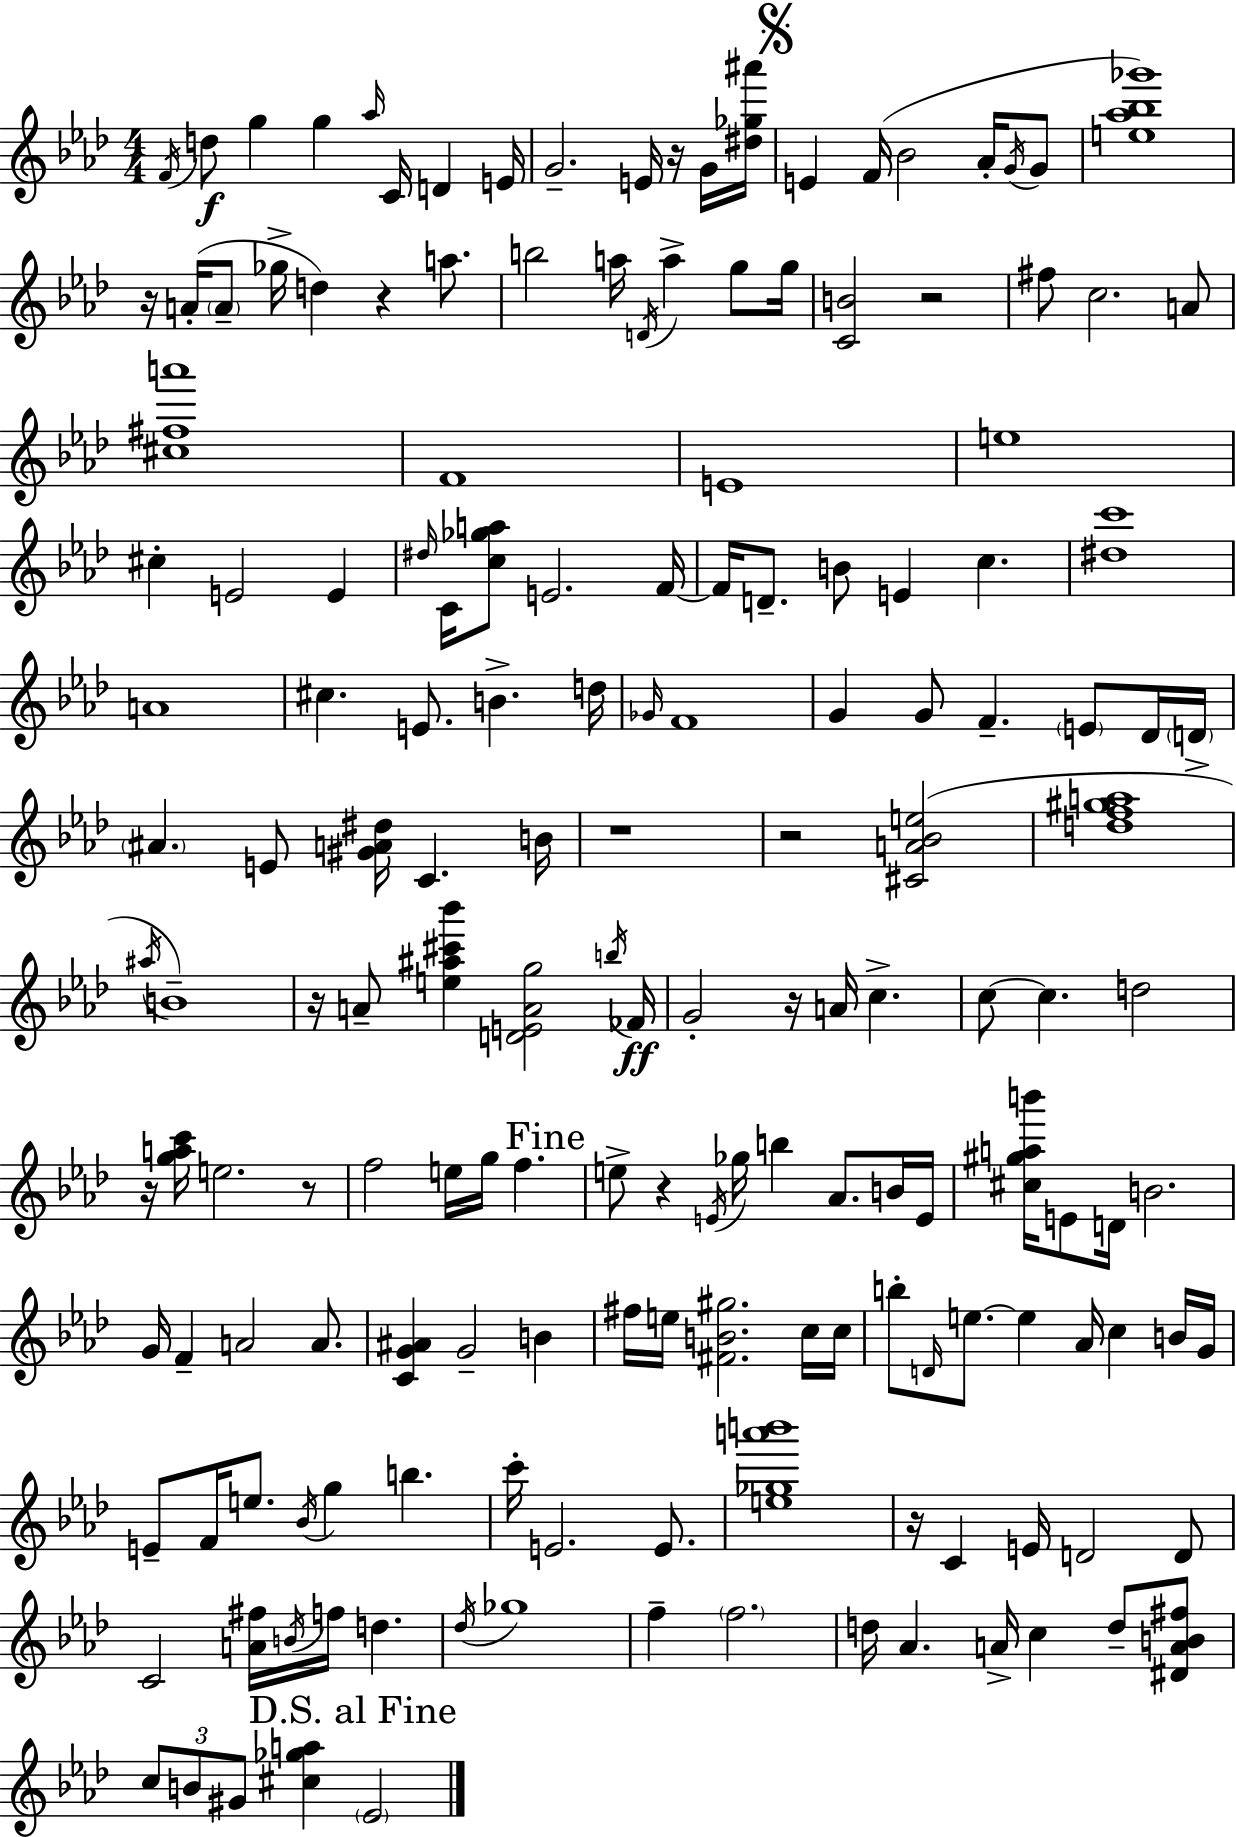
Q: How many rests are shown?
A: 12